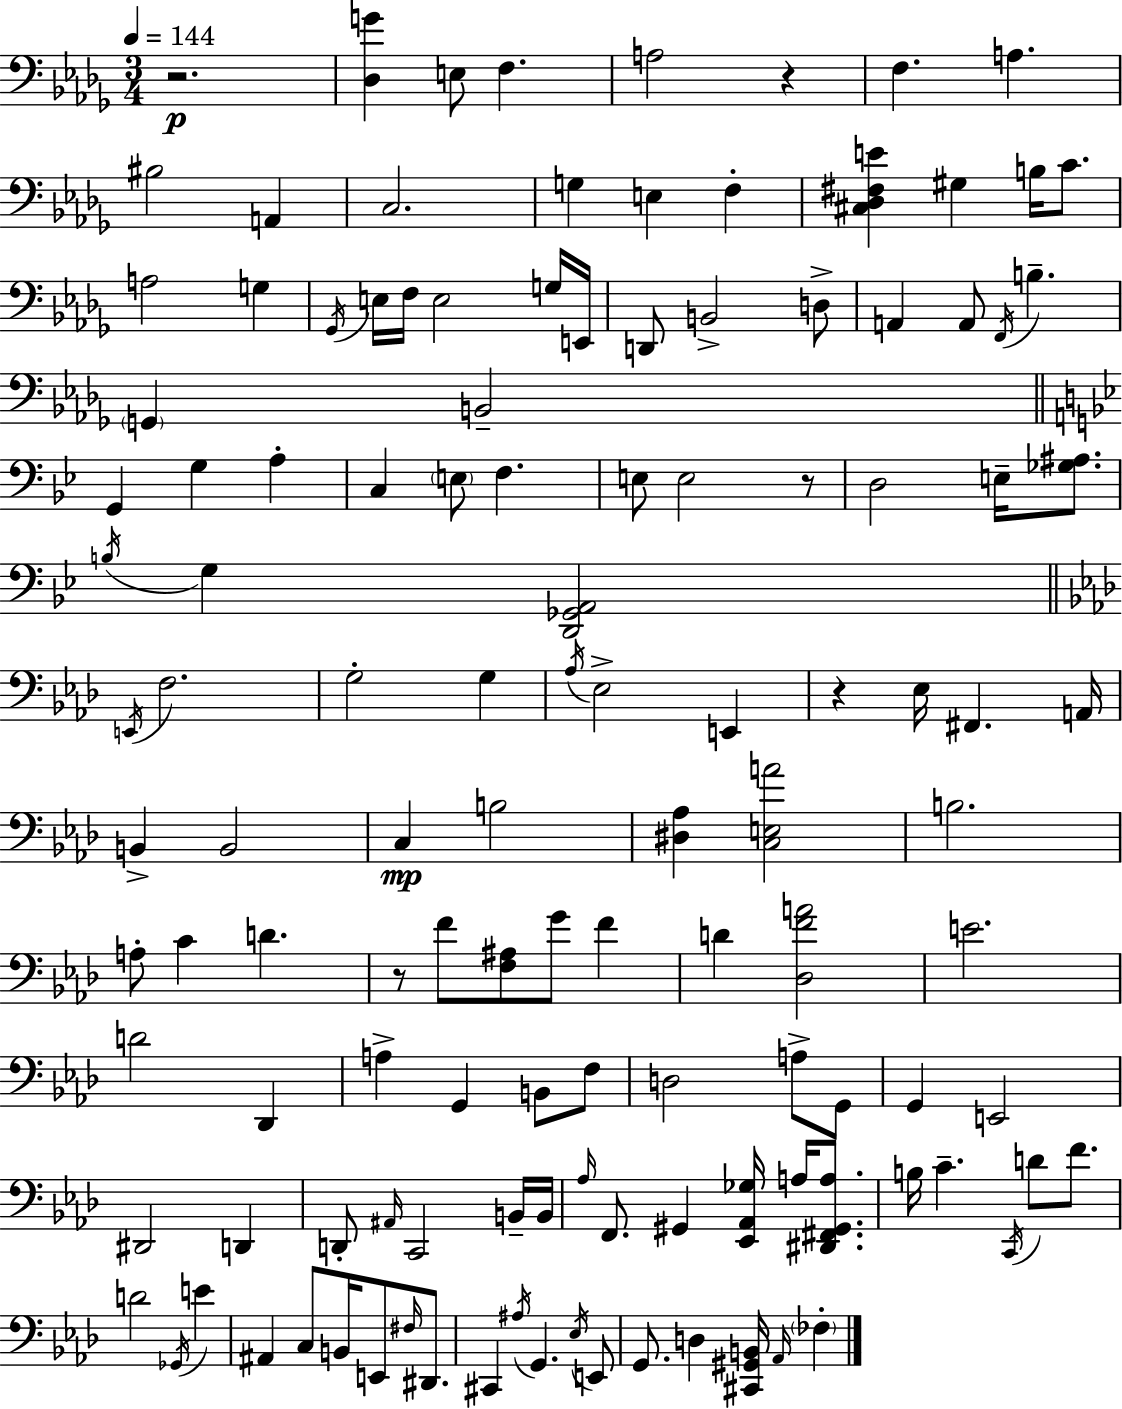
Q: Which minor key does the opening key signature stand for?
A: Bb minor